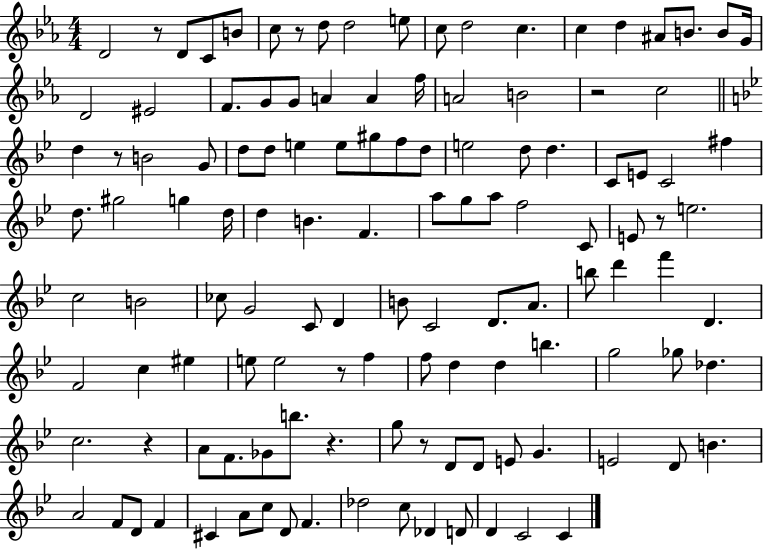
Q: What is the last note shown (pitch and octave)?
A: C4